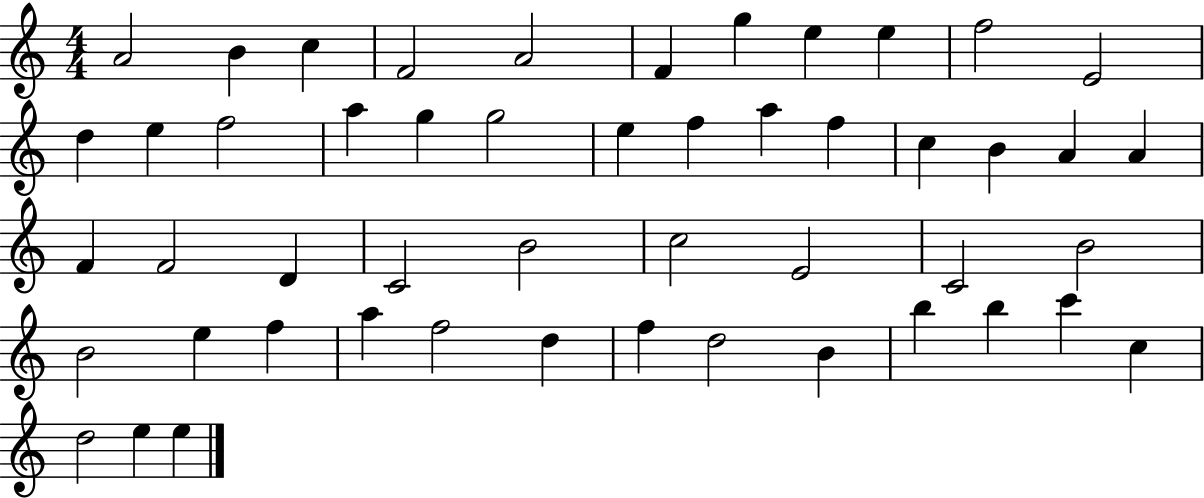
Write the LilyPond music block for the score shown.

{
  \clef treble
  \numericTimeSignature
  \time 4/4
  \key c \major
  a'2 b'4 c''4 | f'2 a'2 | f'4 g''4 e''4 e''4 | f''2 e'2 | \break d''4 e''4 f''2 | a''4 g''4 g''2 | e''4 f''4 a''4 f''4 | c''4 b'4 a'4 a'4 | \break f'4 f'2 d'4 | c'2 b'2 | c''2 e'2 | c'2 b'2 | \break b'2 e''4 f''4 | a''4 f''2 d''4 | f''4 d''2 b'4 | b''4 b''4 c'''4 c''4 | \break d''2 e''4 e''4 | \bar "|."
}